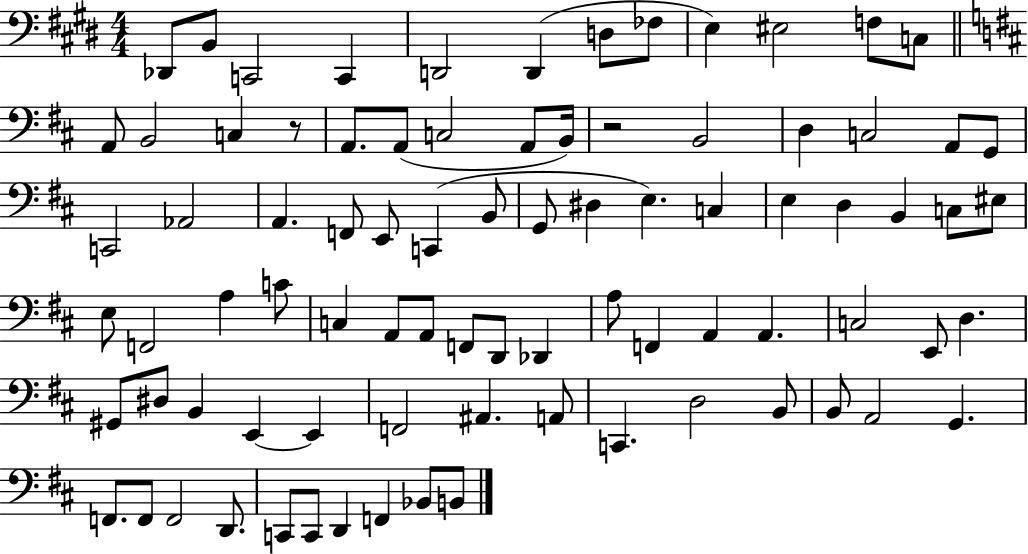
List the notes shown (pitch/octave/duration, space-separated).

Db2/e B2/e C2/h C2/q D2/h D2/q D3/e Fb3/e E3/q E#3/h F3/e C3/e A2/e B2/h C3/q R/e A2/e. A2/e C3/h A2/e B2/s R/h B2/h D3/q C3/h A2/e G2/e C2/h Ab2/h A2/q. F2/e E2/e C2/q B2/e G2/e D#3/q E3/q. C3/q E3/q D3/q B2/q C3/e E#3/e E3/e F2/h A3/q C4/e C3/q A2/e A2/e F2/e D2/e Db2/q A3/e F2/q A2/q A2/q. C3/h E2/e D3/q. G#2/e D#3/e B2/q E2/q E2/q F2/h A#2/q. A2/e C2/q. D3/h B2/e B2/e A2/h G2/q. F2/e. F2/e F2/h D2/e. C2/e C2/e D2/q F2/q Bb2/e B2/e